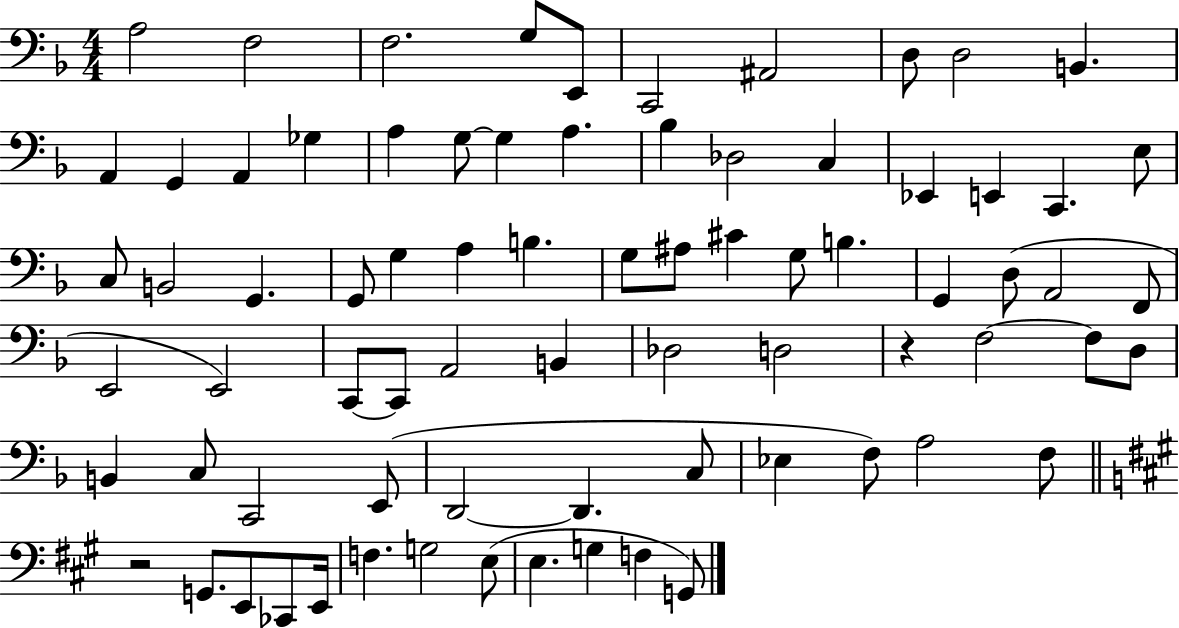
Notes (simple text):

A3/h F3/h F3/h. G3/e E2/e C2/h A#2/h D3/e D3/h B2/q. A2/q G2/q A2/q Gb3/q A3/q G3/e G3/q A3/q. Bb3/q Db3/h C3/q Eb2/q E2/q C2/q. E3/e C3/e B2/h G2/q. G2/e G3/q A3/q B3/q. G3/e A#3/e C#4/q G3/e B3/q. G2/q D3/e A2/h F2/e E2/h E2/h C2/e C2/e A2/h B2/q Db3/h D3/h R/q F3/h F3/e D3/e B2/q C3/e C2/h E2/e D2/h D2/q. C3/e Eb3/q F3/e A3/h F3/e R/h G2/e. E2/e Cb2/e E2/s F3/q. G3/h E3/e E3/q. G3/q F3/q G2/e